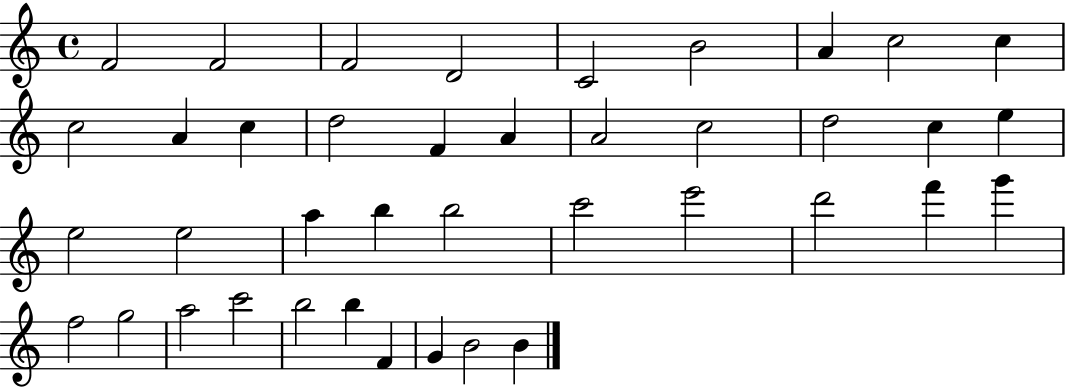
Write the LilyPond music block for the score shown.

{
  \clef treble
  \time 4/4
  \defaultTimeSignature
  \key c \major
  f'2 f'2 | f'2 d'2 | c'2 b'2 | a'4 c''2 c''4 | \break c''2 a'4 c''4 | d''2 f'4 a'4 | a'2 c''2 | d''2 c''4 e''4 | \break e''2 e''2 | a''4 b''4 b''2 | c'''2 e'''2 | d'''2 f'''4 g'''4 | \break f''2 g''2 | a''2 c'''2 | b''2 b''4 f'4 | g'4 b'2 b'4 | \break \bar "|."
}